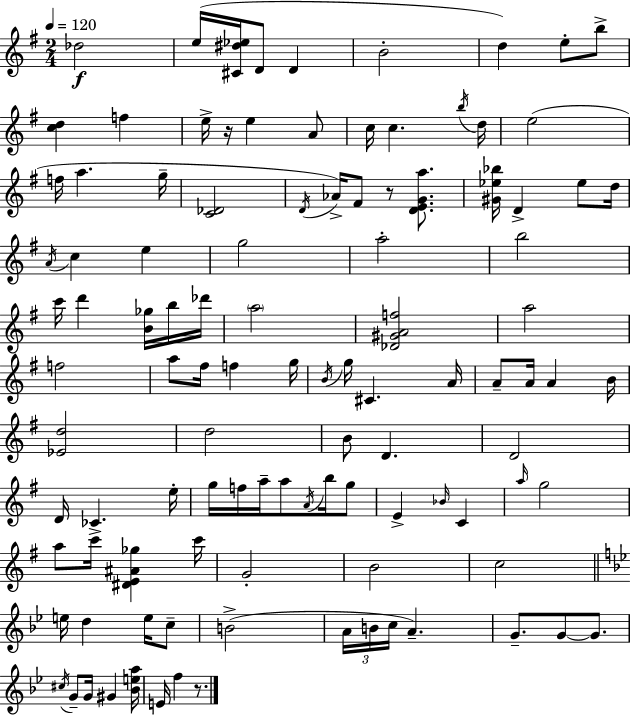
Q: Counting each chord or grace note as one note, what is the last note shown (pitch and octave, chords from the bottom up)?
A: F5